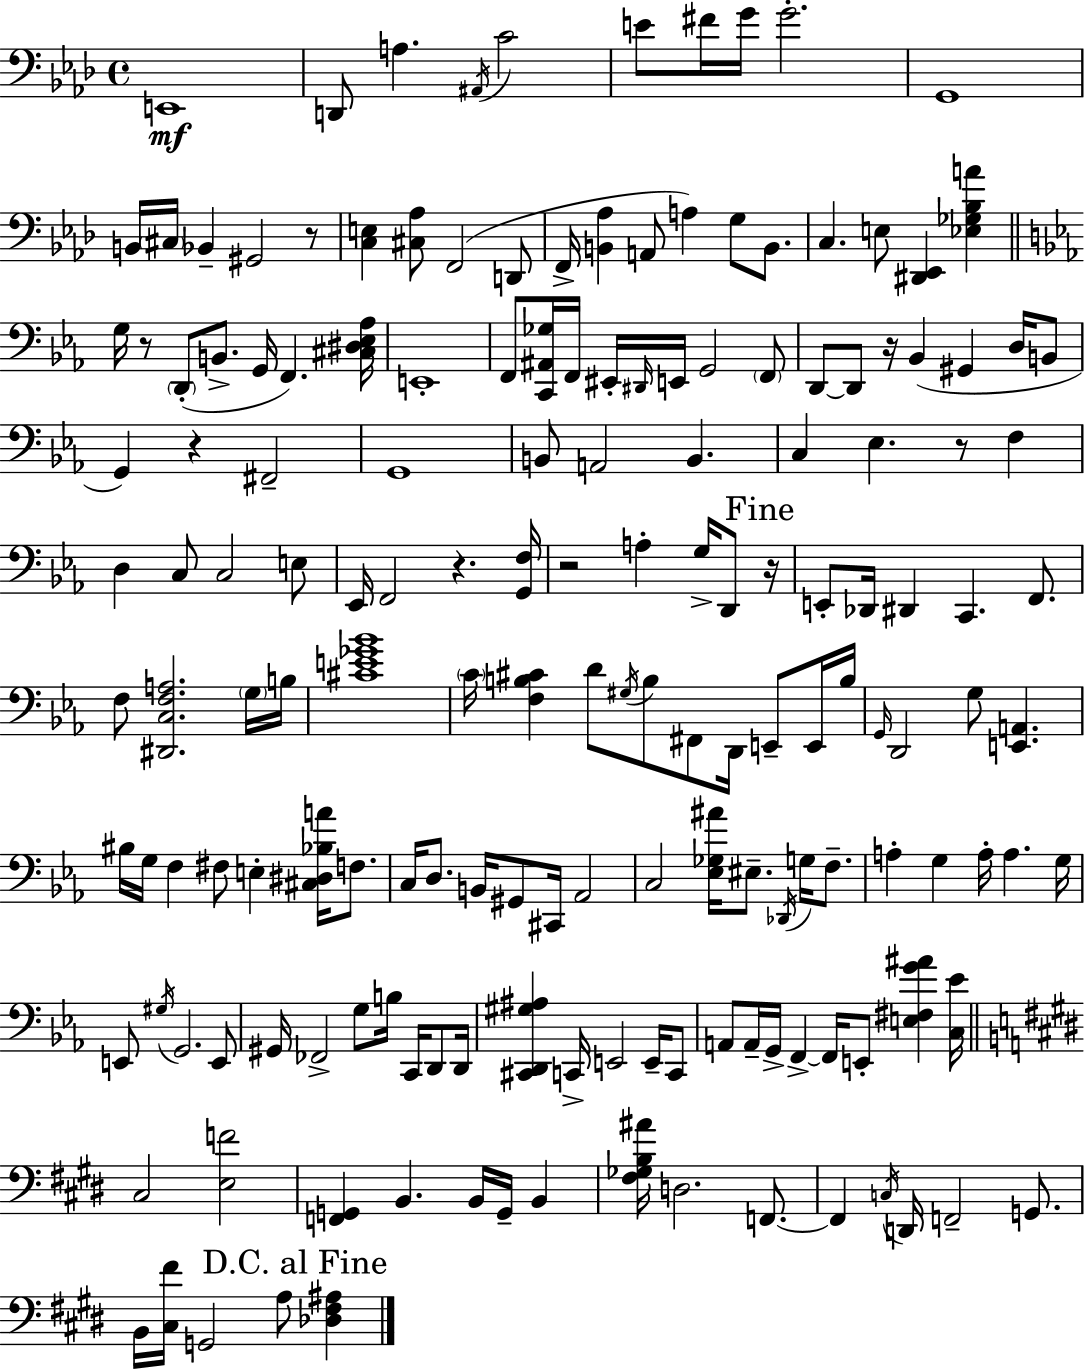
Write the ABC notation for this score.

X:1
T:
M:C
L:1/8
K:Fm clef=bass
!mf!=E,,8 | =D,, =A,3 {/^A,,/2} C4 | =E ^F/2 G/2 .G6 | G,,8 |
=B,,/2 ^C,/2 !tenuto!_B,,2 ^G,,4 z | [C,=E,]2 [^C,A,] (F,,4 =D,, | !accent!F,,/2 [=B,,A,]2 =A,, =A,2) G, =B,,3/2 | C,3 =E, [^D,,_E,,]2 [_E,_G,B,=A]2 ||
K:Eb clef=bass
G,/2 z (.D,, !accent!=B,,3/2 G,,/2 F,,3) [^C,^D,E,A,]/2 | .=E,,8 | F,, [C,,^A,,_G,]/2 F,,/2 .^E,,/2 {^D,,/2} =E,,/2 =G,,4 F,, | D,,- D,, z/2 (B,,2 ^G,,2 D,/2 =B,, |
G,,2) z2 !tenuto!^F,,4 | G,,8 | =B,, =A,,4 =B,,3 | C,2 E,3 z F,2 |
D,2 C, C,4 =E, | E,,/2 F,,4 z3 [G,,F,]/2 | z4 .=A,2 !accent!G,/2 D,, z/2 "^Fine"| .=E,, _D,,/2 ^D,,2 C,,3 F,,3/2 |
F, [^D,,C,F,=A,]6 G,/2 =B,/2 | [^C=E_GB]8 | C/2 [F,=B,^C]2 D {/^G,/2} =B, ^F,, D,,/2 !tenuto!=E,, =E,,/2 =B,/2 | {G,,/2} D,,4 G, [=E,,=A,,]3 |
^B,/2 G,/2 F,2 ^F, .=E,2 [^C,^D,_B,=A]/2 =F,3/2 | C,/2 D,3/2 =B,,/2 ^G,, ^C,,/2 A,,4 | C,4 [E,_G,^A]/2 !tenuto!^E,3/2 {/_D,,/2} =G,/2 !tenuto!F,3/2 | .=A,2 G,2 .=A,/2 =A,3 G,/2 |
=E,, {/^G,/2} =G,,6 =E,, | ^G,,/2 !accent!_F,,4 =G, =B,/2 C,,/2 D,, D,,/2 | [^C,,D,,^G,^A,]2 !accent!=C,,/2 =E,,4 !tenuto!=E,,/2 =C,, | =A,, !tenuto!=A,,/2 !accent!G,,/2 !accent!F,,2- F,,/2 .=E,, [=E,^F,G^A]2 [C,_E]/2 ||
K:E clef=bass
C,4 [E,=F]4 | [=F,,=G,,]2 B,,3 B,,/2 !tenuto!=G,,/2 B,,2 | [F,_G,B,^A]/2 =D,6 =F,,3/2- | =F,,2 {/=C,/2} =D,,/2 !tenuto!=F,,4 =G,,3/2 |
B,,/2 [C,F]/2 =G,,4 A, [_D,F,^A,]2 "^D.C. al Fine"|]